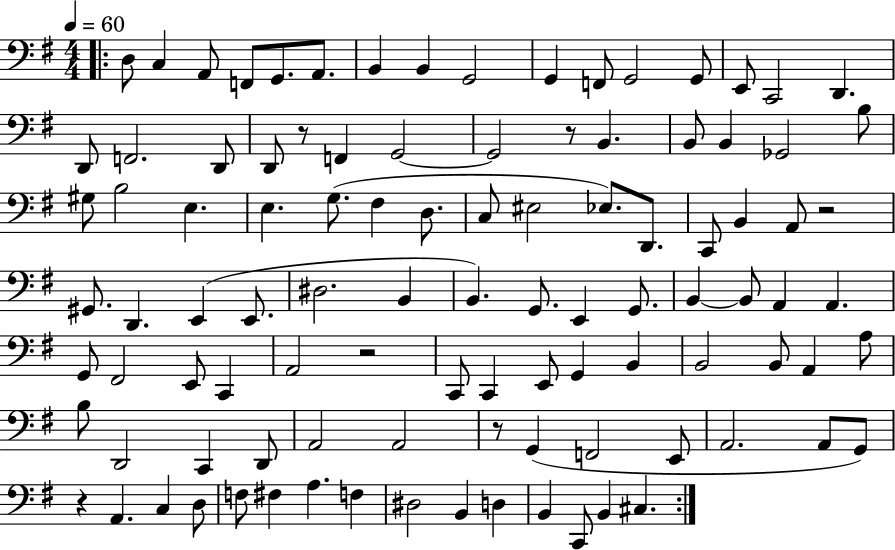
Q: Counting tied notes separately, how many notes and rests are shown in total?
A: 102